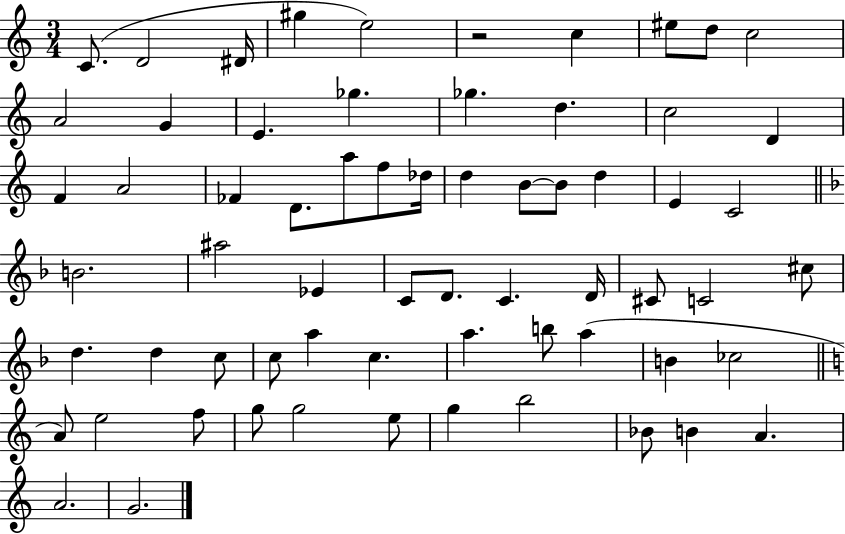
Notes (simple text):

C4/e. D4/h D#4/s G#5/q E5/h R/h C5/q E#5/e D5/e C5/h A4/h G4/q E4/q. Gb5/q. Gb5/q. D5/q. C5/h D4/q F4/q A4/h Fb4/q D4/e. A5/e F5/e Db5/s D5/q B4/e B4/e D5/q E4/q C4/h B4/h. A#5/h Eb4/q C4/e D4/e. C4/q. D4/s C#4/e C4/h C#5/e D5/q. D5/q C5/e C5/e A5/q C5/q. A5/q. B5/e A5/q B4/q Cb5/h A4/e E5/h F5/e G5/e G5/h E5/e G5/q B5/h Bb4/e B4/q A4/q. A4/h. G4/h.